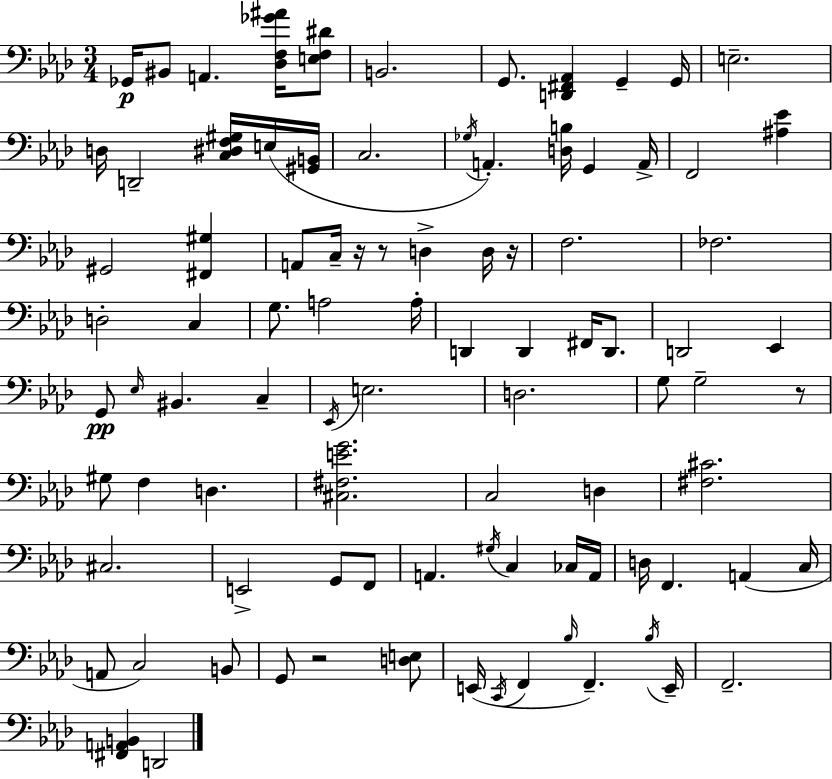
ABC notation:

X:1
T:
M:3/4
L:1/8
K:Ab clef=bass
!p!_G,,/2 ^B,, =A,,3 [D,F,_G^A]/2 [=E,F,^D] | =B,,6 | G,,3/2 [=D,,^F,,A,,]2 !tenuto!G,,2 G,,/2 | !tenuto!=E,6 |
=D,/2 !tenuto!=D,,4 [C,^D,F,^G,]/2 (=E,/2 [^G,,=B,,]/2 | C,6 | {/_G,/2} .=A,,3) [=D,=B,]/2 =G,,2 !accent!=A,,/2 | F,,4 [^A,E]2 |
^G,,4 [^F,,^G,]2 | =A,, !tenuto!C,/2 z/2 z !accent!=D,2 =D,/2 z/2 | F,6 | _F,6 |
.=D,4 C,2 | G,3/2 =A,4 .=A,/2 | =D,,2 =D,,2 ^F,,/2 =D,,3/2 | =D,,4 E,,2 |
!pp!G,, {E,/2} ^B,,3 !tenuto!C,2 | {/E,,/2} =E,6 | =D,6 | G, !tenuto!G,4 z |
^G, F,2 =D,3 | [^C,^F,=EG]6 | C,4 =D,2 | [^F,^C]6 |
^C,6 | !accent!=E,,4 G,, F,, | =A,,3 {/^G,/2} C,2 _C,/2 =A,,/2 | =D,/2 F,,3 (=A,,2 C,/2 |
=A,, C,4) =B,, | G,, z4 [=D,=E,] | (=E,,/2 {/C,,/2} F,,2 {B,/2} !tenuto!F,,3) {/B,/2} !tenuto!=E,,/2 | !tenuto!F,,6 |
[^F,,=A,,=B,,]2 =D,,4 |]